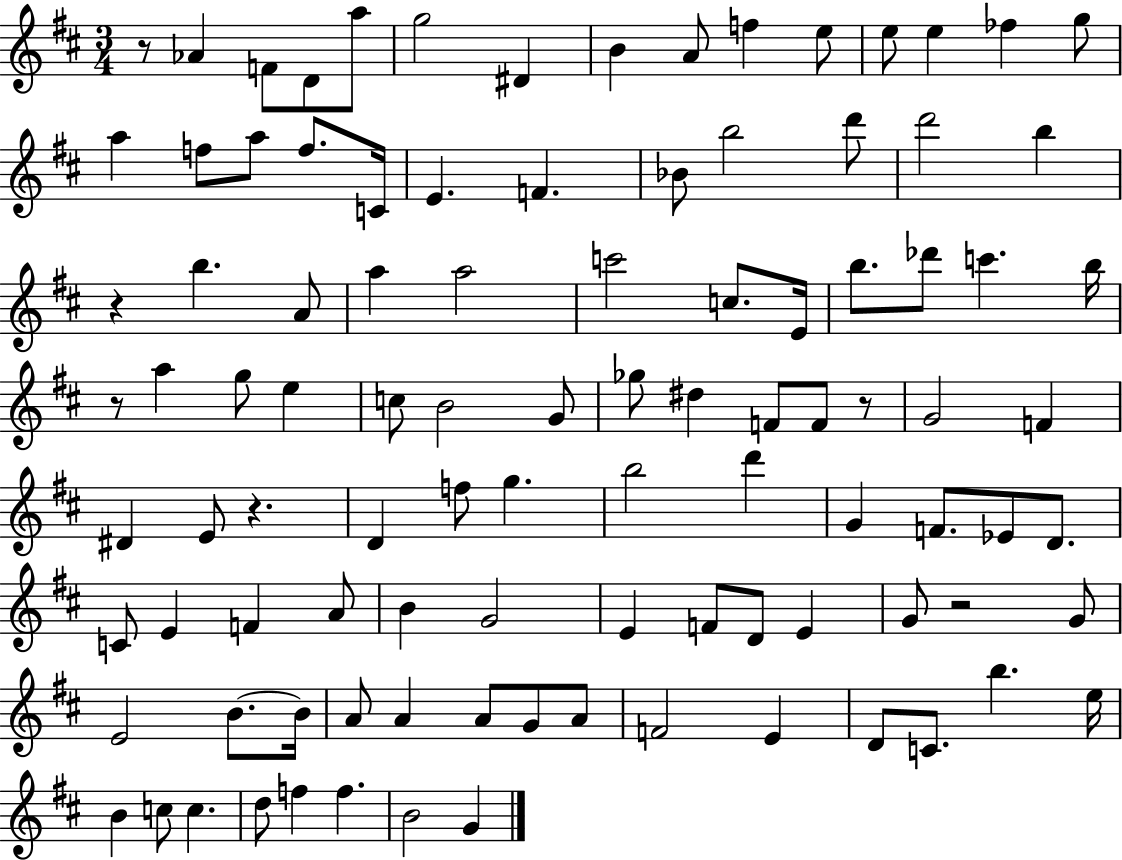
X:1
T:
M:3/4
L:1/8
K:D
z _A2 =F D =a | g4 ^D2 | B2 A =f2 e | e e2 _f2 g |
a2 =f a =f3/2 =C/2 | E3 =F3 | _B =b4 d' | d'4 b2 |
z2 b3 A | a2 a4 | =c'4 =c3/2 E/2 | b3/2 _d' =c'3 b/2 |
z a2 g e2 | =c B4 G | _g ^d2 =F =F z | G4 =F2 |
^D2 E z3 | D2 =f g3 | b4 d'2 | G2 =F3/2 _E D3/2 |
=C E2 =F2 A | B2 G4 | E2 =F D E2 | G z4 G |
E4 B3/2- B/2 | A A2 A G A | =F4 E2 | D =C3/2 b3 e/2 |
B2 =c =c3 | d =f2 =f3 | B4 G2 |]